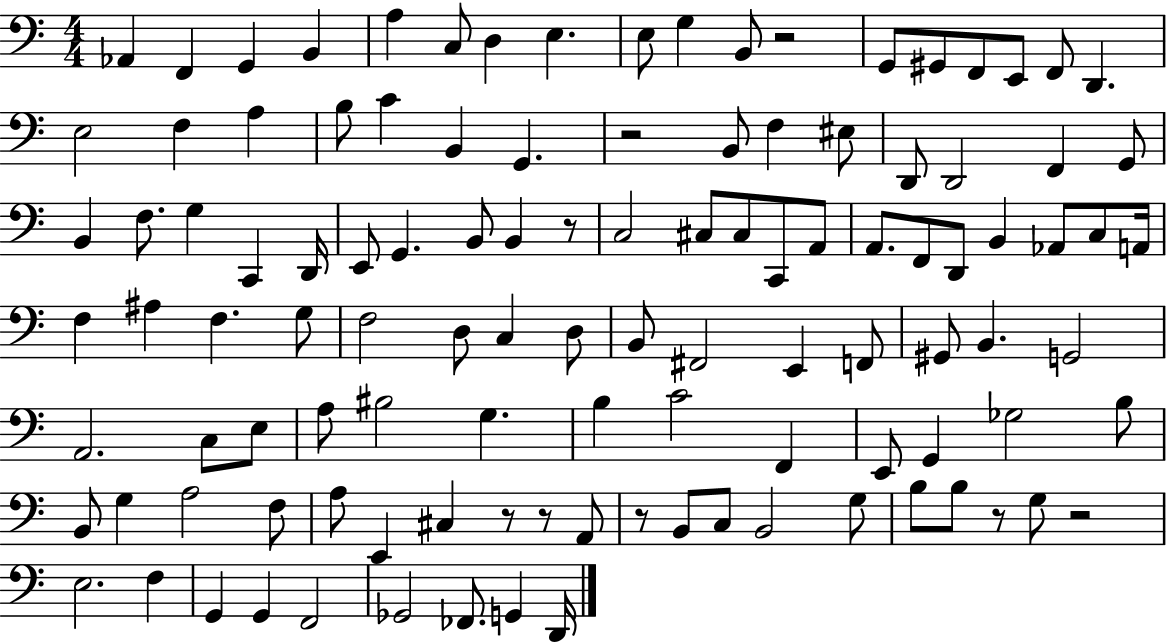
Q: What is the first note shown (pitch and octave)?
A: Ab2